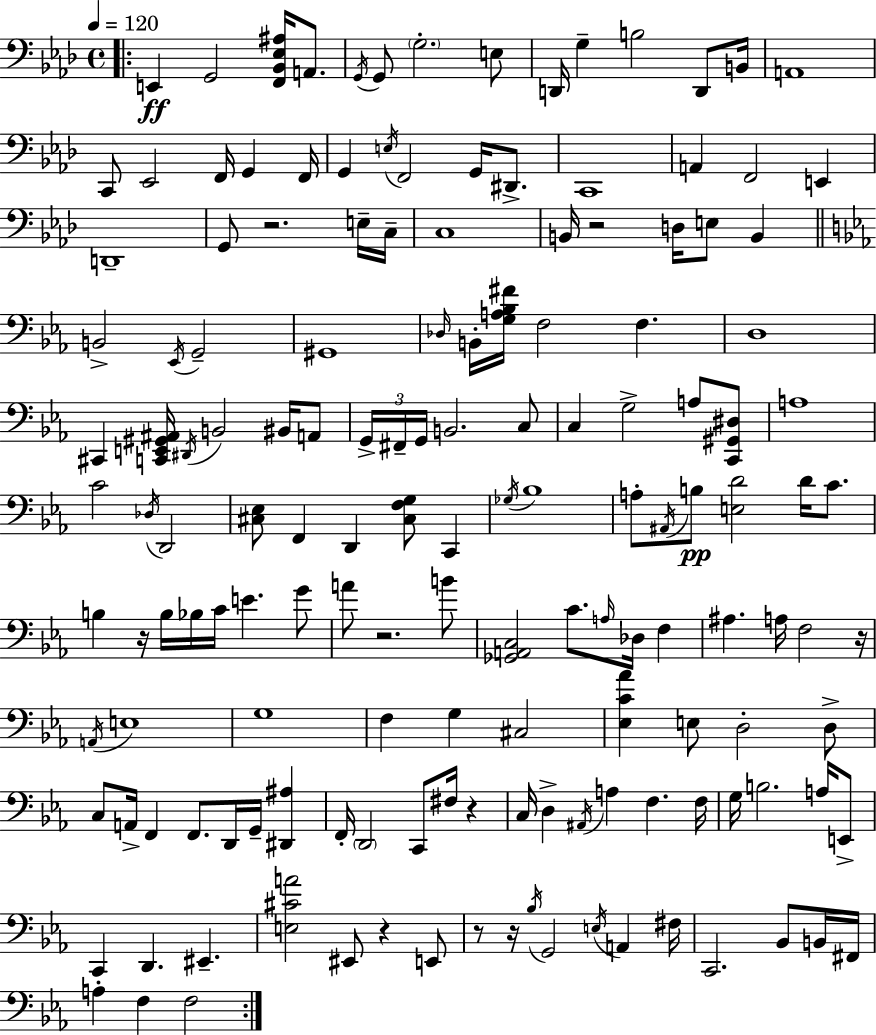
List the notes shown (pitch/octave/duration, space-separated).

E2/q G2/h [F2,Bb2,Eb3,A#3]/s A2/e. {G2/s} G2/e G3/h. E3/e D2/s G3/q B3/h D2/e B2/s A2/w C2/e Eb2/h F2/s G2/q F2/s G2/q {E3/s} F2/h G2/s D#2/e. C2/w A2/q F2/h E2/q D2/w G2/e R/h. E3/s C3/s C3/w B2/s R/h D3/s E3/e B2/q B2/h {Eb2/s} G2/h G#2/w {Db3/s} B2/s [G3,A3,Bb3,F#4]/s F3/h F3/q. D3/w C#2/q [C2,E2,G#2,A#2]/s {D#2/s} B2/h B#2/s A2/e 3(G2/s F#2/s G2/s) B2/h. C3/e C3/q G3/h A3/e [C2,G#2,D#3]/e A3/w C4/h {Db3/s} D2/h [C#3,Eb3]/e F2/q D2/q [C#3,F3,G3]/e C2/q {Gb3/s} Bb3/w A3/e {A#2/s} B3/e [E3,D4]/h D4/s C4/e. B3/q R/s B3/s Bb3/s C4/s E4/q. G4/e A4/e R/h. B4/e [Gb2,A2,C3]/h C4/e. {A3/s} Db3/s F3/q A#3/q. A3/s F3/h R/s {A2/s} E3/w G3/w F3/q G3/q C#3/h [Eb3,C4,Ab4]/q E3/e D3/h D3/e C3/e A2/s F2/q F2/e. D2/s G2/s [D#2,A#3]/q F2/s D2/h C2/e F#3/s R/q C3/s D3/q {A#2/s} A3/q F3/q. F3/s G3/s B3/h. A3/s E2/e C2/q D2/q. E#2/q. [E3,C#4,A4]/h E#2/e R/q E2/e R/e R/s {Bb3/s} G2/h {E3/s} A2/q F#3/s C2/h. Bb2/e B2/s F#2/s A3/q F3/q F3/h